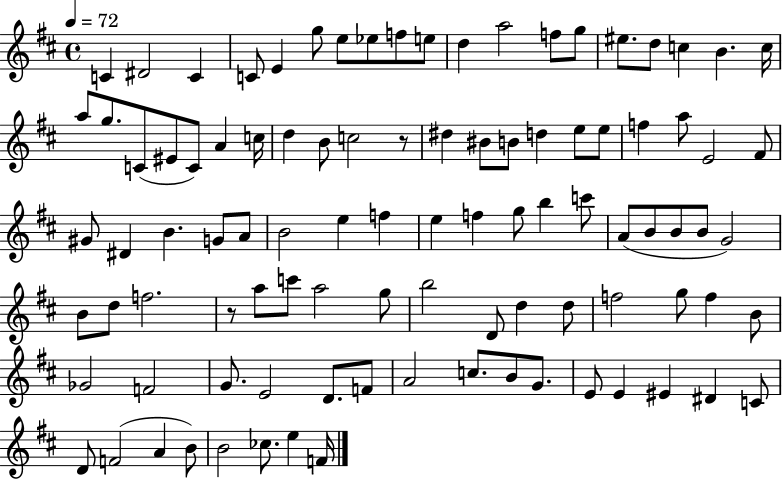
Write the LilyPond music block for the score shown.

{
  \clef treble
  \time 4/4
  \defaultTimeSignature
  \key d \major
  \tempo 4 = 72
  c'4 dis'2 c'4 | c'8 e'4 g''8 e''8 ees''8 f''8 e''8 | d''4 a''2 f''8 g''8 | eis''8. d''8 c''4 b'4. c''16 | \break a''8 g''8. c'8( eis'8 c'8) a'4 c''16 | d''4 b'8 c''2 r8 | dis''4 bis'8 b'8 d''4 e''8 e''8 | f''4 a''8 e'2 fis'8 | \break gis'8 dis'4 b'4. g'8 a'8 | b'2 e''4 f''4 | e''4 f''4 g''8 b''4 c'''8 | a'8( b'8 b'8 b'8 g'2) | \break b'8 d''8 f''2. | r8 a''8 c'''8 a''2 g''8 | b''2 d'8 d''4 d''8 | f''2 g''8 f''4 b'8 | \break ges'2 f'2 | g'8. e'2 d'8. f'8 | a'2 c''8. b'8 g'8. | e'8 e'4 eis'4 dis'4 c'8 | \break d'8 f'2( a'4 b'8) | b'2 ces''8. e''4 f'16 | \bar "|."
}